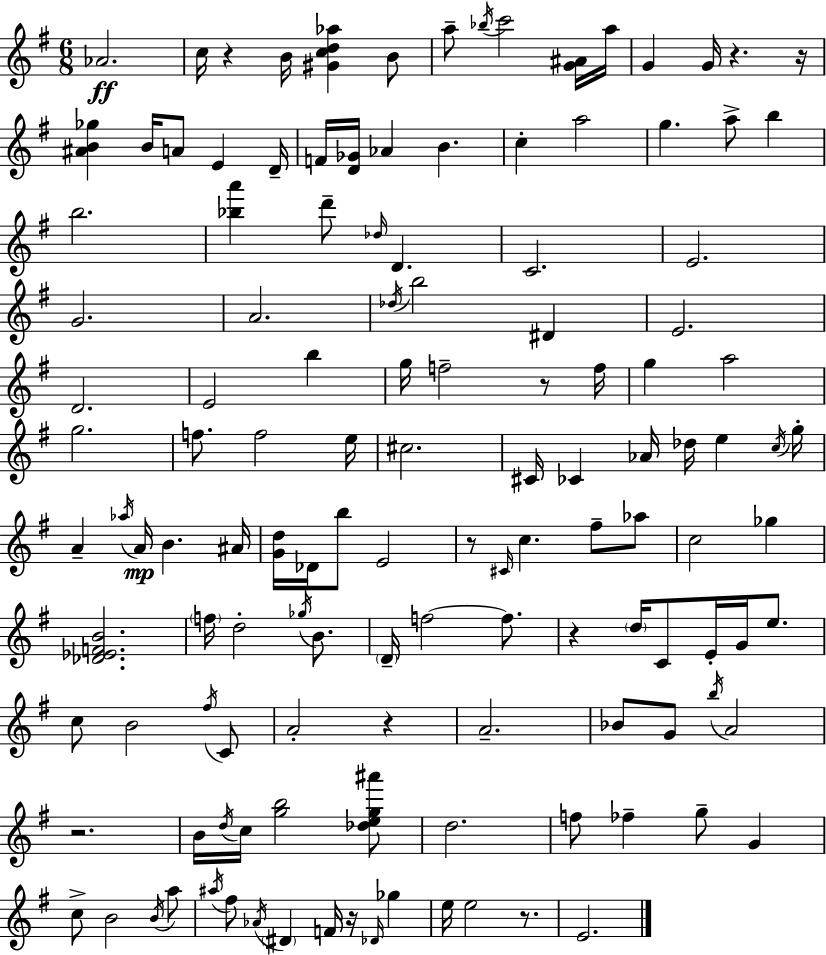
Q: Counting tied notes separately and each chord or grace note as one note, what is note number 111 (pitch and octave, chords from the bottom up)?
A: A5